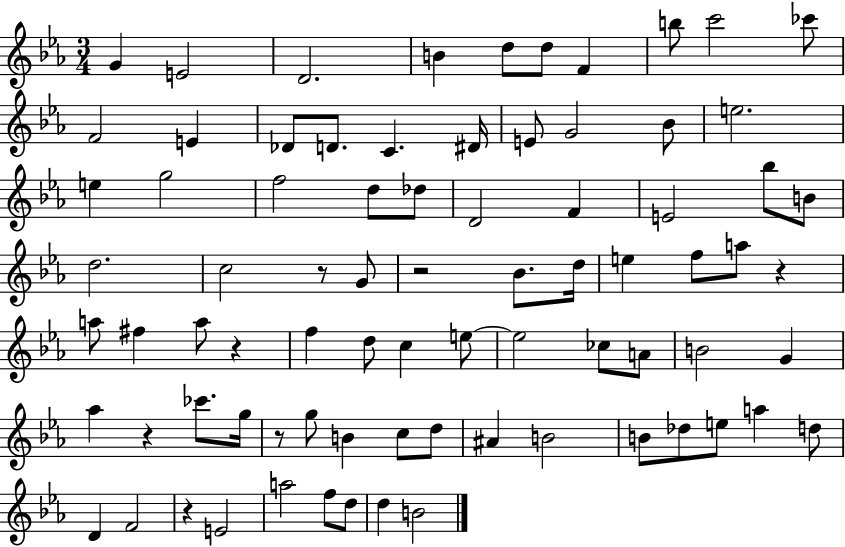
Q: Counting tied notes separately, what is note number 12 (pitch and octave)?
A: E4